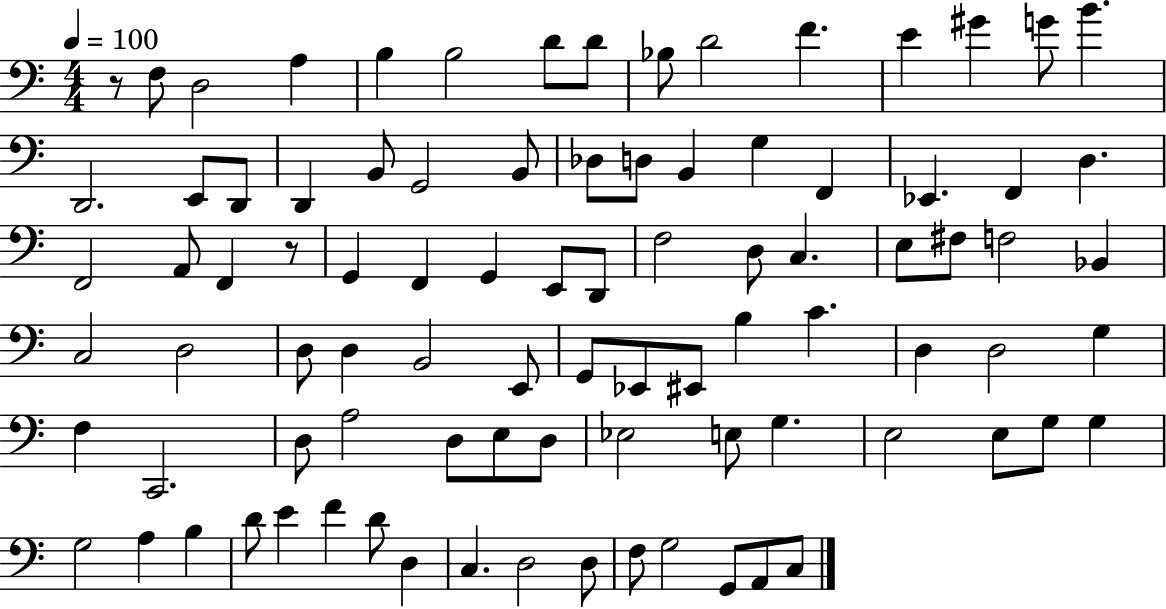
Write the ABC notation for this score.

X:1
T:
M:4/4
L:1/8
Q:1/4=100
K:C clef=bass
z F, D,4 A,2 | B,2 B,4 D D | _B, D4 F3 | E2 ^G2 =G B3 |
D,,6 E,, D,, | D,,2 B,, G,,4 B,, | _D, =D, B,,2 G,2 F,,2 | _E,,3 F,,2 D,3 |
F,,4 A,, F,,2 z | G,,2 F,,2 G,,2 E,, D,, | F,4 D, C,3 | E, ^F, =F,4 _B,,2 |
C,4 D,4 | D, D,2 B,,4 E,, | G,, _E,, ^E,, B,2 C3 | D,2 D,4 G,2 |
F,2 C,,6 | D, A,4 D, E, D, | _E,4 =E, G,3 | E,4 E, G, G,2 |
G,4 A,2 B,2 | D E2 F2 D D,2 | C,3 D,4 D, | F, G,4 G,, A,, C, |]